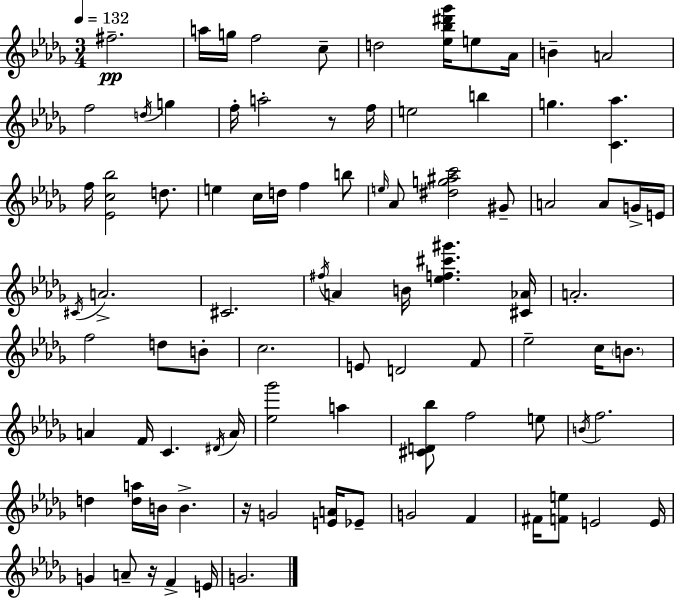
{
  \clef treble
  \numericTimeSignature
  \time 3/4
  \key bes \minor
  \tempo 4 = 132
  fis''2.--\pp | a''16 g''16 f''2 c''8-- | d''2 <ees'' bes'' dis''' ges'''>16 e''8 aes'16 | b'4-- a'2 | \break f''2 \acciaccatura { d''16 } g''4 | f''16-. a''2-. r8 f''16 | e''2 b''4 | g''4. <c' aes''>4. | \break f''16 <ees' c'' bes''>2 d''8. | e''4 c''16 d''16 f''4 b''8 | \grace { e''16 } aes'8 <dis'' g'' ais'' c'''>2 gis'8-- | a'2 a'8 g'16-> e'16 | \break \acciaccatura { cis'16 } a'2.-> | cis'2. | \acciaccatura { fis''16 } a'4 b'16 <ees'' f'' cis''' gis'''>4. <cis' aes'>16 | a'2.-. | \break f''2 d''8 b'8-. | c''2. | e'8 d'2 f'8 | ees''2-- c''16 \parenthesize b'8. | \break a'4 f'16 c'4. \acciaccatura { dis'16 } a'16 | <ees'' ges'''>2 a''4 | <cis' d' bes''>8 f''2 e''8 | \acciaccatura { b'16 } f''2. | \break d''4 <d'' a''>16 b'16 b'4.-> | r16 g'2 <e' a'>16 ees'8-- | g'2 f'4 | fis'16 <f' e''>8 e'2 e'16 | \break g'4 a'8-- r16 f'4-> e'16 | g'2. | \bar "|."
}